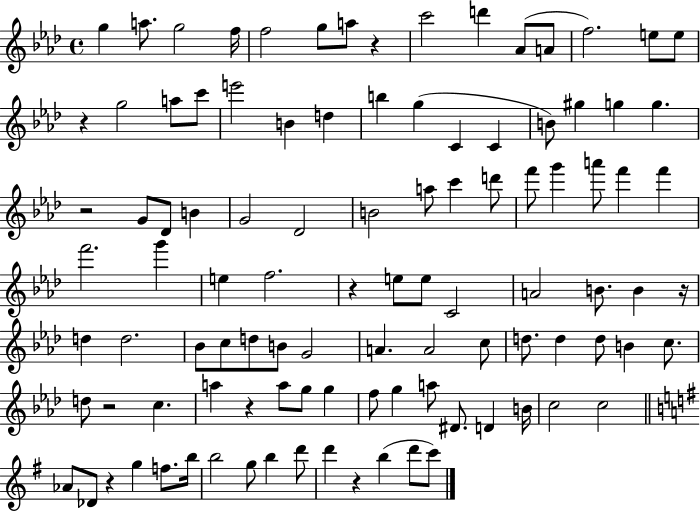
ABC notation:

X:1
T:
M:C
L:1/8
K:Ab
g2 =a3/2 g4 f/2 | f4 g =a z2 | c'4 =d'2 (A =A | f6) =e =e |
z2 g4 =a c' | =e'4 =B2 =d2 | =b2 (g2 C2 C2 | =B) ^g2 =g2 =g3 |
z4 G D =B2 | G4 D4 | =B4 =a c'2 =d' | f' g'2 =a' f'2 f'2 |
f'6 g'2 | =e2 f6 | z2 =e =e C4 | =A4 =B3/2 =B2 z/2 |
=d2 =d6 | B c =d =B G4 | =A3 =A4 c | =d3/2 =d2 =d =B2 c3/2 |
=d z4 c3 | =a2 z2 =a g g2 | f g2 =a ^D3/2 =D2 =B/2 | c4 c4 ||
K:G
_A _D z2 g2 =f3/2 b/2 | b4 g b2 d' | d'2 z2 (b2 d' c') |]